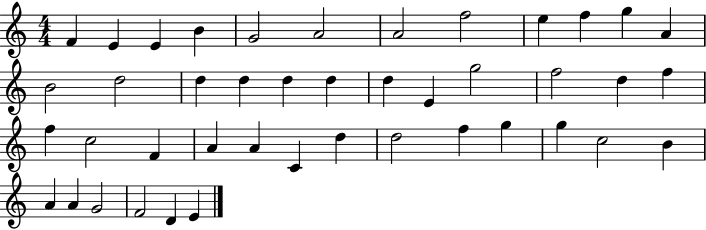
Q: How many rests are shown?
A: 0